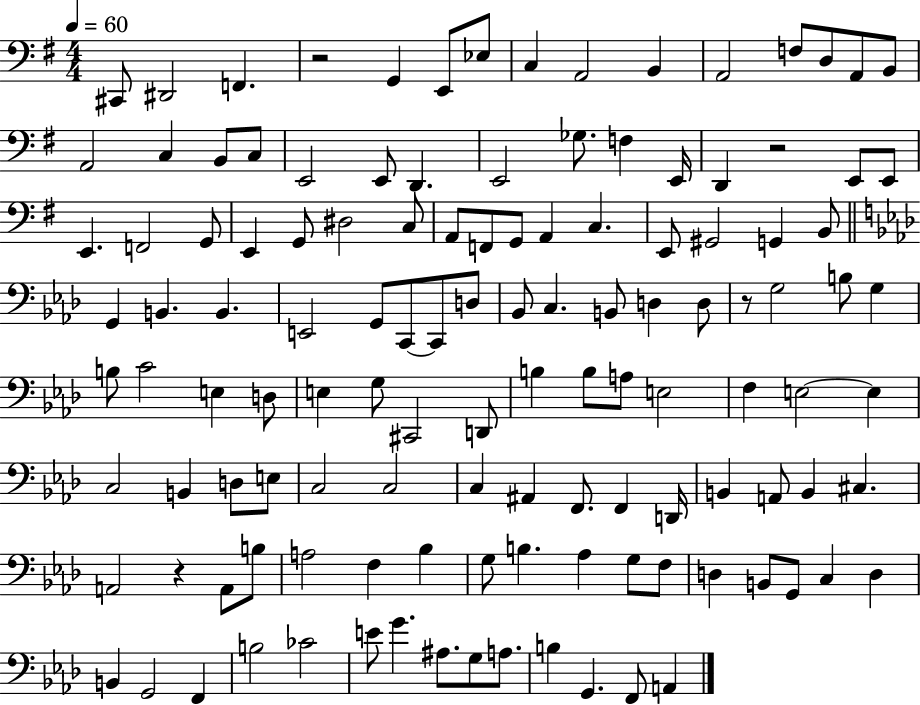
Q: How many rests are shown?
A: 4